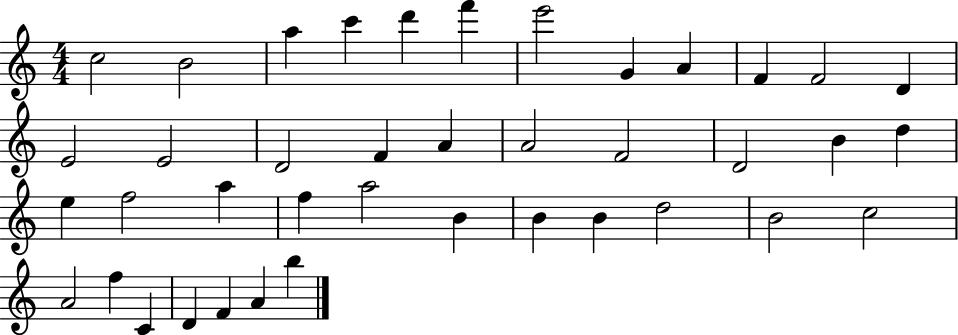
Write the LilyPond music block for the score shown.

{
  \clef treble
  \numericTimeSignature
  \time 4/4
  \key c \major
  c''2 b'2 | a''4 c'''4 d'''4 f'''4 | e'''2 g'4 a'4 | f'4 f'2 d'4 | \break e'2 e'2 | d'2 f'4 a'4 | a'2 f'2 | d'2 b'4 d''4 | \break e''4 f''2 a''4 | f''4 a''2 b'4 | b'4 b'4 d''2 | b'2 c''2 | \break a'2 f''4 c'4 | d'4 f'4 a'4 b''4 | \bar "|."
}